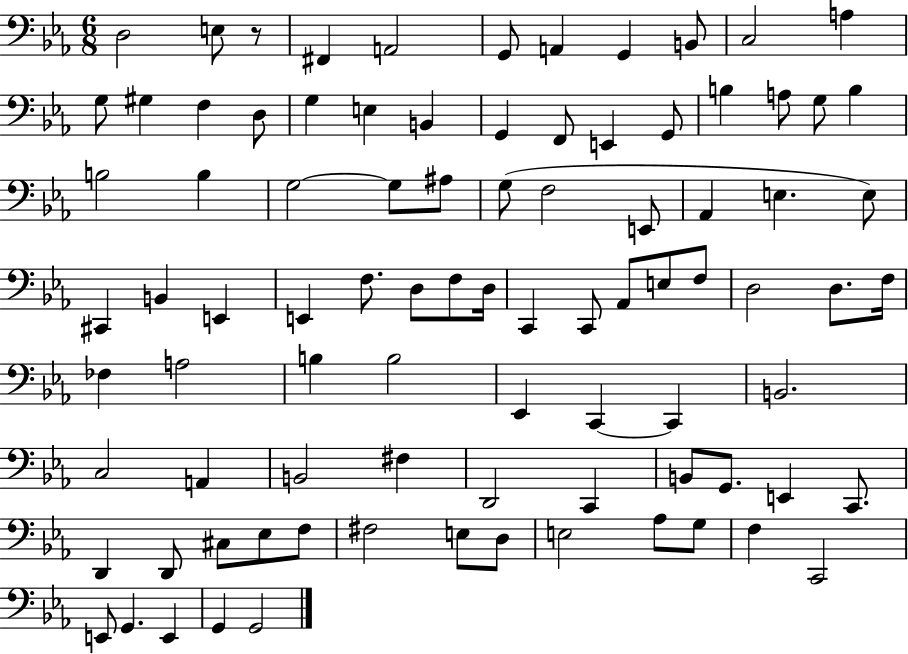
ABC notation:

X:1
T:
M:6/8
L:1/8
K:Eb clef=bass
D,4 =E, z | ^F,,2 =A,,4 | G,, =A,,2 G,,2 =B,, | C,4 =A,2 |
G, ^G,2 F,2 D, | G,2 =E,2 =B,,2 | G,,2 F,, =E,,2 G,, | =B,2 =A, G, =B,2 |
=B,4 =B,2 | G,4- G, ^A, | (G, F,4 =E,, | A,,2 =E,3 =E,) |
^C,,2 =B,,2 =E,,2 | =E,,2 F,3/2 D, F, D,/2 | C,,2 C,, A,, =E, F, | D,4 D,3/2 F,/2 |
_F,2 =A,4 | =B,2 =B,4 | E,,2 C,,2- C,,2 | =B,,6 |
C,4 =A,,2 | =B,,4 ^F,2 | D,,4 C,,2 | =B,, G,,3/2 =E,,2 C,,3/2 |
D,,2 D,, ^C, E, F, | ^F,4 =E, D, | =E,4 A, G, | F,2 C,,4 |
=E,, G,,3 =E,,2 | G,,2 G,,4 |]